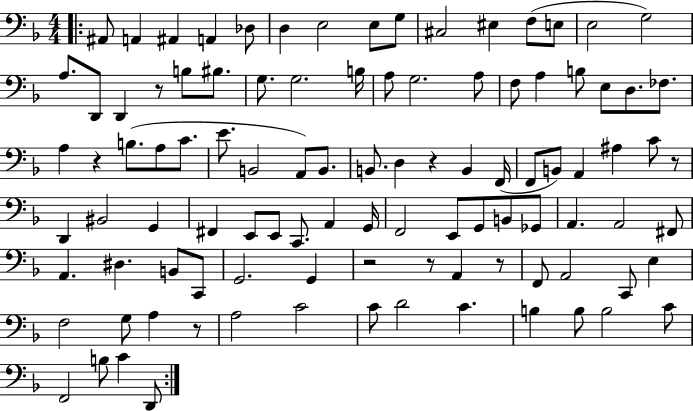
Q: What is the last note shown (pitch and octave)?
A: D2